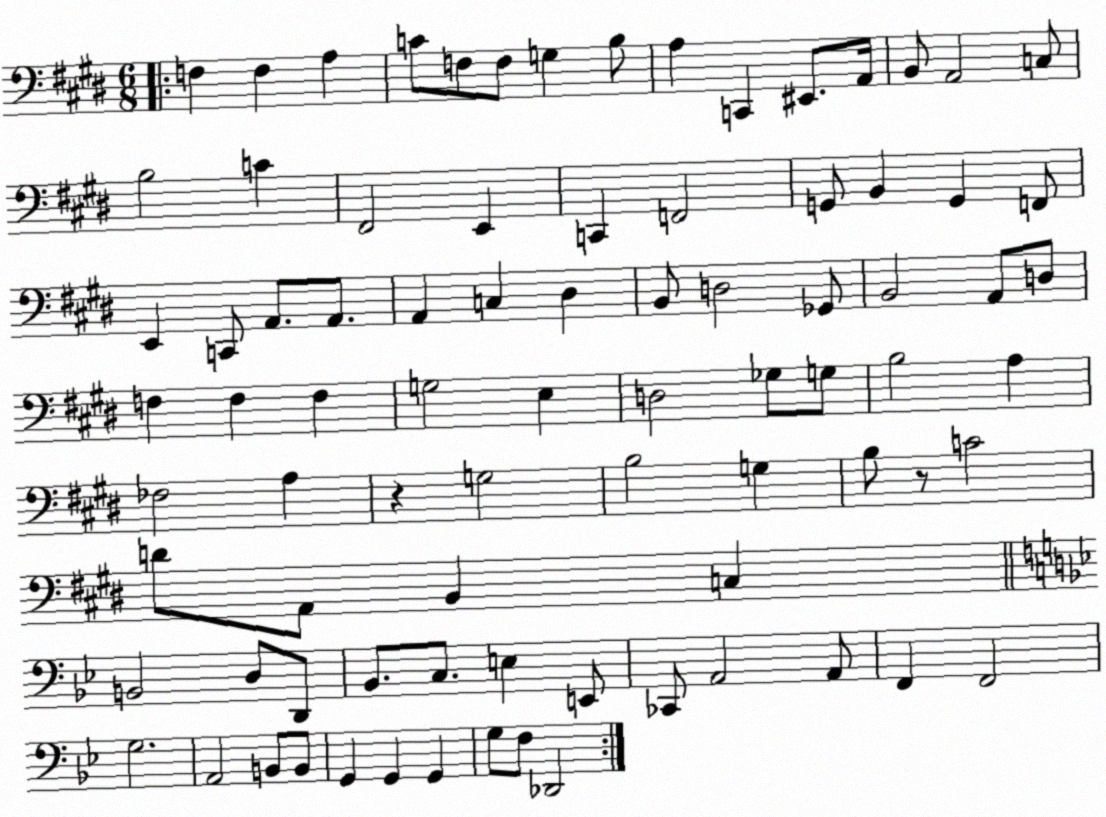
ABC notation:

X:1
T:
M:6/8
L:1/8
K:E clef=bass
|: =F,2 =F,2 A,2 | =C =F, =F, =G,2 B, | A,2 =C,,2 ^E,,3/2 A,,/2 | B,, A,,4 =C, |
B,4 =C2 | F,,4 E,,2 | =C,,2 =F,,4 | =G,, B,,2 =G,,2 =F,, |
E,,2 =C,, A,,3/2 A,,3/2 | A,,2 =C,2 D,2 | B,, =D,4 _G,, | B,,4 A,, =D, |
=F,2 =F,2 =F,2 | =G,4 E,2 | =D,4 _G, =G, | B,4 A,2 |
_F,4 A,2 | z2 =G,4 | B,4 =G,2 | B, z =C4 |
=D A,, B,,2 =C,2 ||
K:Bb clef=bass
=B,,4 D, D,, | B,,3/2 C,3/2 =E,2 =E,, | _C,, A,,4 A,, | F,,2 F,,4 |
G,6 | A,,4 =B,, =B,, | G,,2 G,,2 G,,2 | G, F, _D,,4 :|